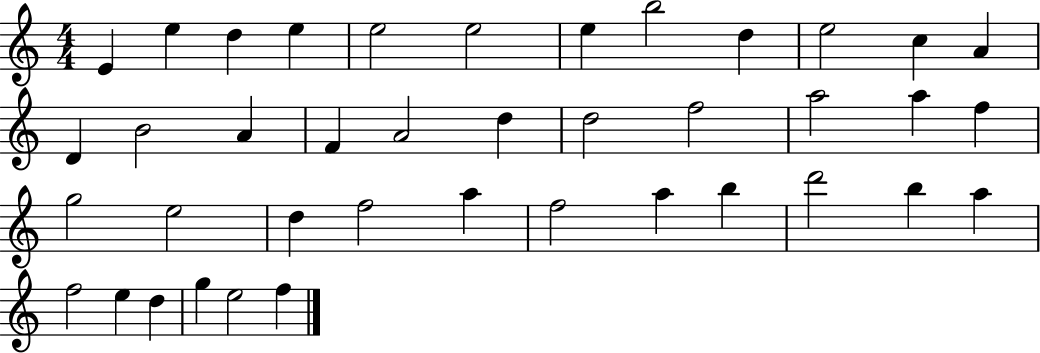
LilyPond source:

{
  \clef treble
  \numericTimeSignature
  \time 4/4
  \key c \major
  e'4 e''4 d''4 e''4 | e''2 e''2 | e''4 b''2 d''4 | e''2 c''4 a'4 | \break d'4 b'2 a'4 | f'4 a'2 d''4 | d''2 f''2 | a''2 a''4 f''4 | \break g''2 e''2 | d''4 f''2 a''4 | f''2 a''4 b''4 | d'''2 b''4 a''4 | \break f''2 e''4 d''4 | g''4 e''2 f''4 | \bar "|."
}